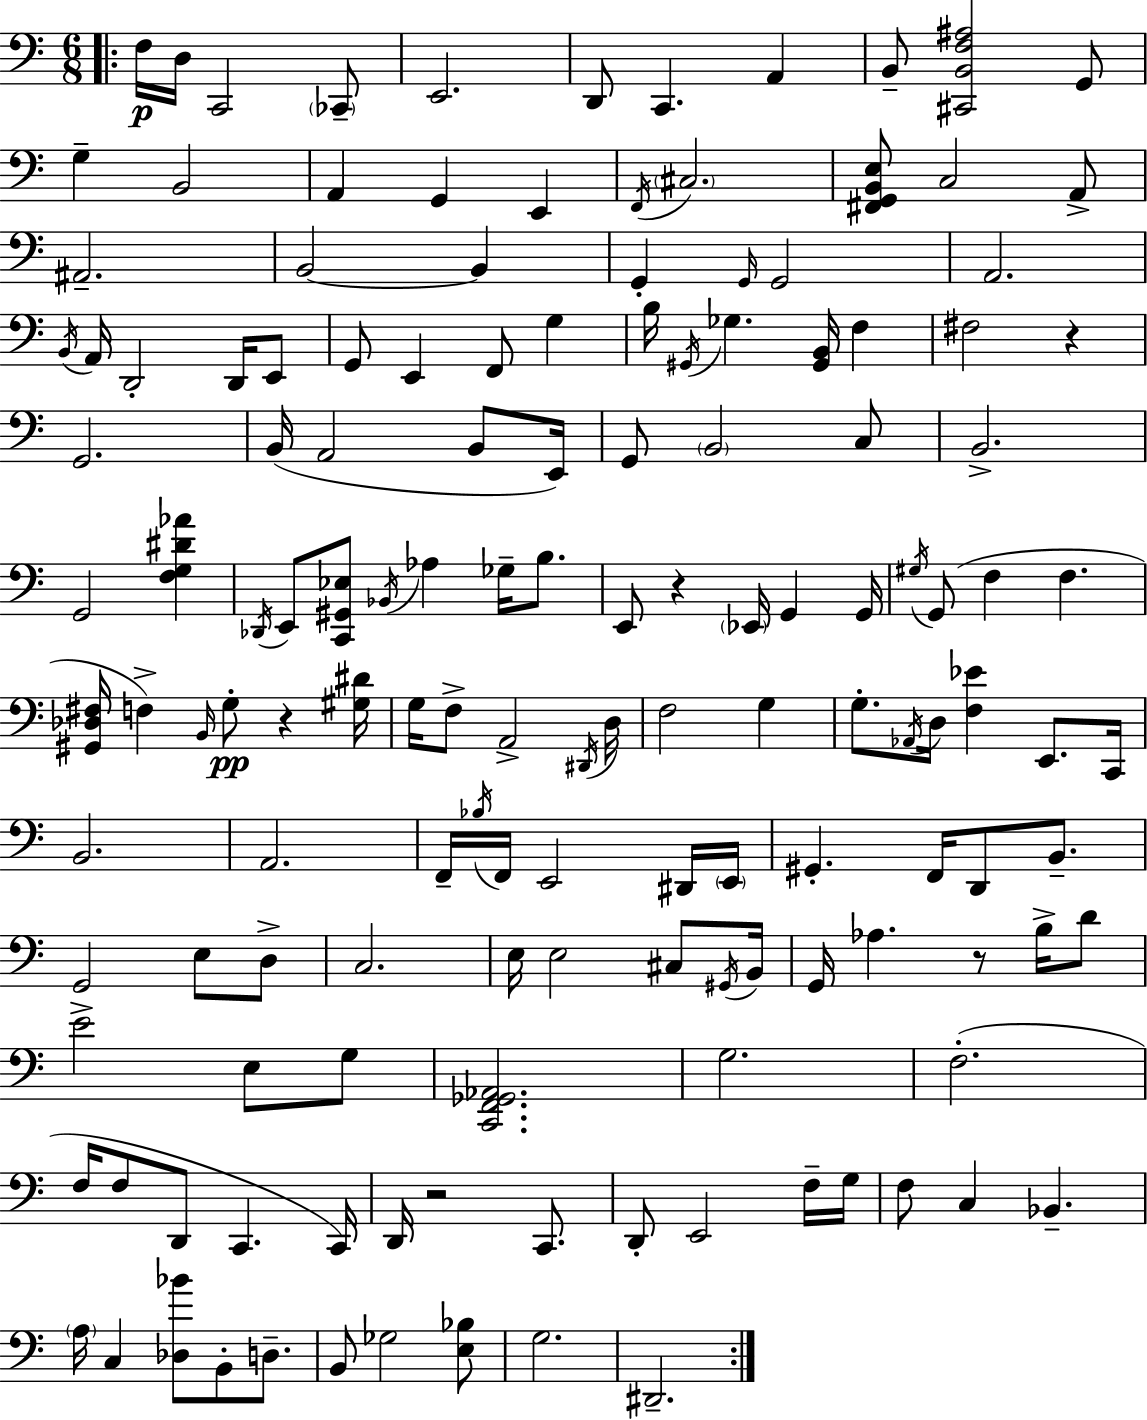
{
  \clef bass
  \numericTimeSignature
  \time 6/8
  \key a \minor
  \repeat volta 2 { \bar ".|:" f16\p d16 c,2 \parenthesize ces,8-- | e,2. | d,8 c,4. a,4 | b,8-- <cis, b, f ais>2 g,8 | \break g4-- b,2 | a,4 g,4 e,4 | \acciaccatura { f,16 } \parenthesize cis2. | <fis, g, b, e>8 c2 a,8-> | \break ais,2.-- | b,2~ b,4 | g,4-. \grace { g,16 } g,2 | a,2. | \break \acciaccatura { b,16 } a,16 d,2-. d,16 e,8 | g,8 e,4 f,8 g4 | b16 \acciaccatura { gis,16 } ges4. <gis, b,>16 f4 | fis2 r4 | \break g,2. | b,16( a,2 b,8 e,16) | g,8 \parenthesize b,2 c8 | b,2.-> | \break g,2 <f g dis' aes'>4 | \acciaccatura { des,16 } e,8 <c, gis, ees>8 \acciaccatura { bes,16 } aes4 ges16-- b8. | e,8 r4 \parenthesize ees,16 g,4 g,16 | \acciaccatura { gis16 } g,8( f4 f4. | \break <gis, des fis>16 f4->) \grace { b,16 }\pp g8-. r4 <gis dis'>16 | g16 f8-> a,2-> \acciaccatura { dis,16 } d16 | f2 g4 | g8.-. \acciaccatura { aes,16 } d16 <f ees'>4 e,8. c,16 | \break b,2. | a,2. | f,16-- \acciaccatura { bes16 } f,16 e,2 dis,16 \parenthesize e,16 | gis,4.-. f,16 d,8 b,8.-- | \break g,2 e8 d8-> | c2. | e16 e2 cis8 \acciaccatura { gis,16 } b,16 | g,16 aes4. r8 b16-> d'8 | \break e'2-> e8 g8 | <c, f, ges, aes,>2. | g2. | f2.-.( | \break f16 f8 d,8 c,4. c,16) | d,16 r2 c,8. | d,8-. e,2 f16-- g16 | f8 c4 bes,4.-- | \break \parenthesize a16 c4 <des bes'>8 b,8-. d8.-- | b,8 ges2 <e bes>8 | g2. | dis,2.-- | \break }
}